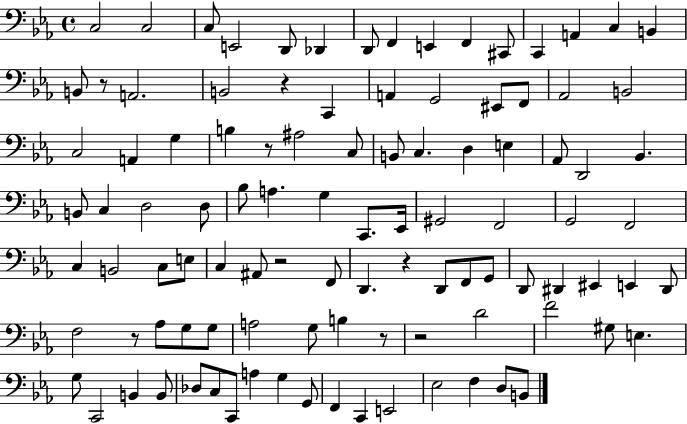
C3/h C3/h C3/e E2/h D2/e Db2/q D2/e F2/q E2/q F2/q C#2/e C2/q A2/q C3/q B2/q B2/e R/e A2/h. B2/h R/q C2/q A2/q G2/h E#2/e F2/e Ab2/h B2/h C3/h A2/q G3/q B3/q R/e A#3/h C3/e B2/e C3/q. D3/q E3/q Ab2/e D2/h Bb2/q. B2/e C3/q D3/h D3/e Bb3/e A3/q. G3/q C2/e. Eb2/s G#2/h F2/h G2/h F2/h C3/q B2/h C3/e E3/e C3/q A#2/e R/h F2/e D2/q. R/q D2/e F2/e G2/e D2/e D#2/q E#2/q E2/q D#2/e F3/h R/e Ab3/e G3/e G3/e A3/h G3/e B3/q R/e R/h D4/h F4/h G#3/e E3/q. G3/e C2/h B2/q B2/e Db3/e C3/e C2/e A3/q G3/q G2/e F2/q C2/q E2/h Eb3/h F3/q D3/e B2/e